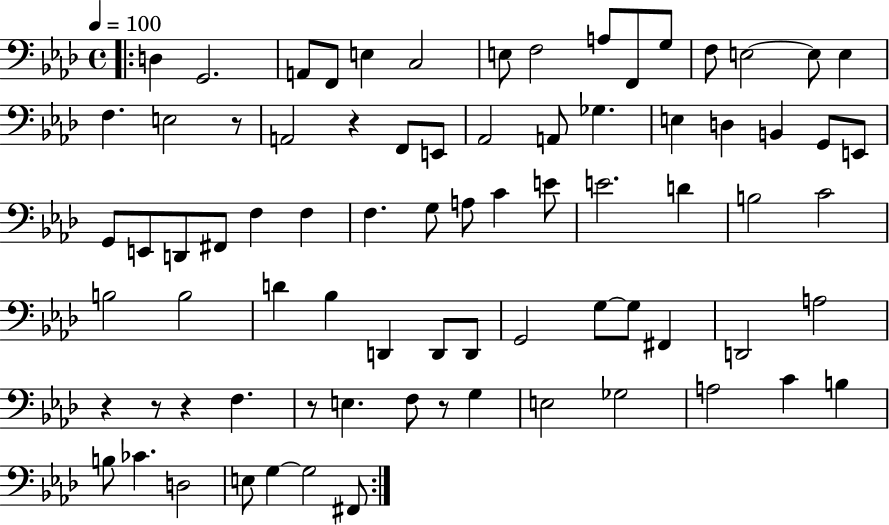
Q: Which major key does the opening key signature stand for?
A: Ab major